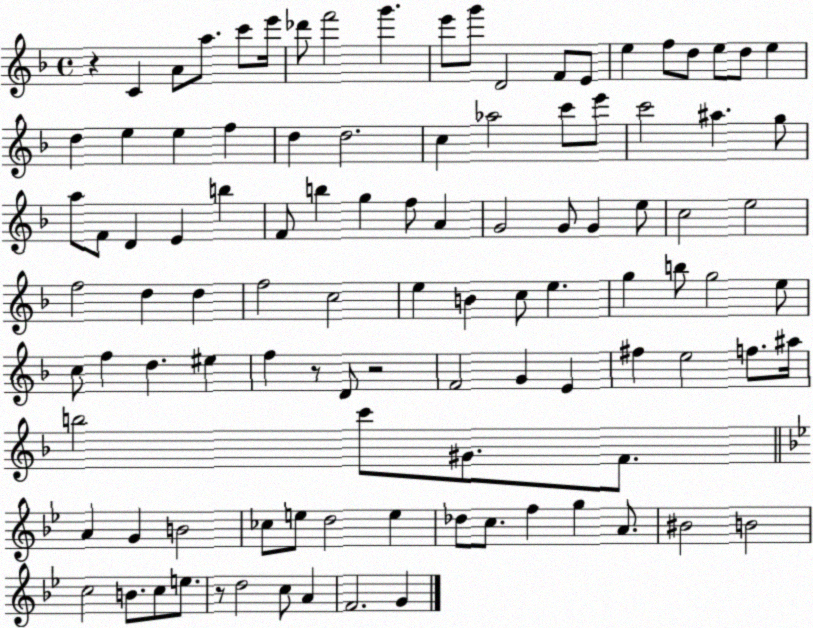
X:1
T:
M:C
L:1/8
K:F
z2 C2 A a3/2 c' e'/2 | _d' f'4 g'3 | e' g' D4 F E | e2 f d e d e2 |
d2 e2 e2 f2 | d2 d6 | c2 _a4 c' e' | c'4 ^a3 g |
a F D2 E2 =b2 | F =b2 g2 f A2 | G4 G G2 e | c4 e4 |
f4 d2 d2 | f4 c4 | e2 =B2 c e3 | g2 =b g4 e |
c f2 d3 ^e2 | f2 z D z4 | F4 G2 E2 | ^f2 e4 =f3/2 ^a/2 |
=b4 c' ^G3/2 F3/2 ||
K:Gm
A2 G2 =B4 | _c =e d4 =e2 | _d c3/2 f2 g2 A3/2 | ^B4 =B4 |
c4 =B3/2 c =e3/2 | z d4 c A2 | F6 G2 |]